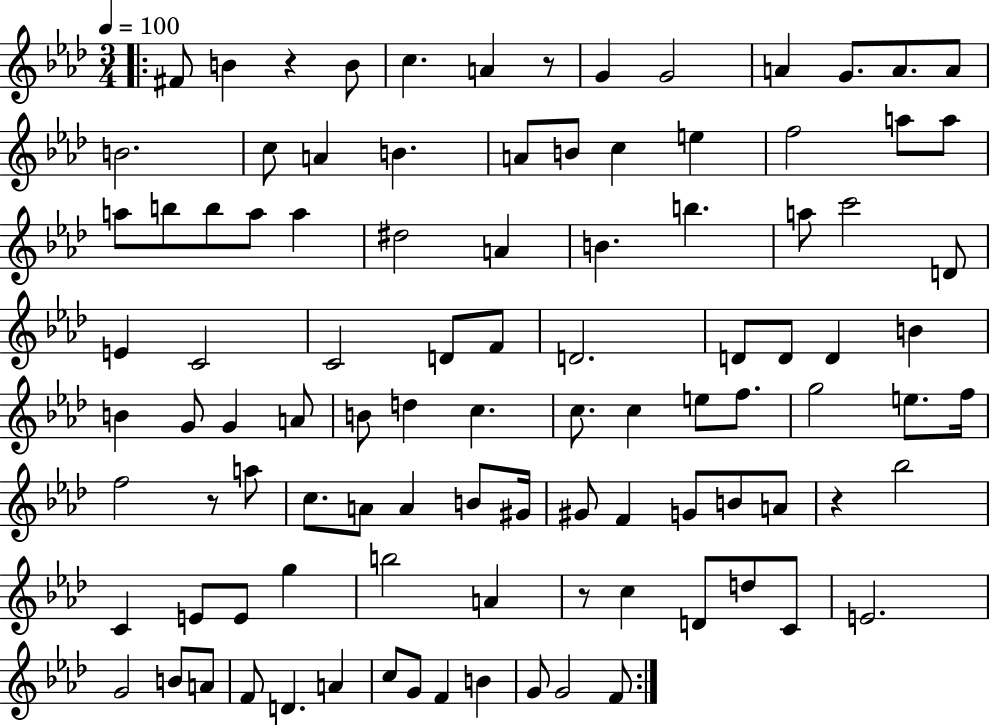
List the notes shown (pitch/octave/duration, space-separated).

F#4/e B4/q R/q B4/e C5/q. A4/q R/e G4/q G4/h A4/q G4/e. A4/e. A4/e B4/h. C5/e A4/q B4/q. A4/e B4/e C5/q E5/q F5/h A5/e A5/e A5/e B5/e B5/e A5/e A5/q D#5/h A4/q B4/q. B5/q. A5/e C6/h D4/e E4/q C4/h C4/h D4/e F4/e D4/h. D4/e D4/e D4/q B4/q B4/q G4/e G4/q A4/e B4/e D5/q C5/q. C5/e. C5/q E5/e F5/e. G5/h E5/e. F5/s F5/h R/e A5/e C5/e. A4/e A4/q B4/e G#4/s G#4/e F4/q G4/e B4/e A4/e R/q Bb5/h C4/q E4/e E4/e G5/q B5/h A4/q R/e C5/q D4/e D5/e C4/e E4/h. G4/h B4/e A4/e F4/e D4/q. A4/q C5/e G4/e F4/q B4/q G4/e G4/h F4/e